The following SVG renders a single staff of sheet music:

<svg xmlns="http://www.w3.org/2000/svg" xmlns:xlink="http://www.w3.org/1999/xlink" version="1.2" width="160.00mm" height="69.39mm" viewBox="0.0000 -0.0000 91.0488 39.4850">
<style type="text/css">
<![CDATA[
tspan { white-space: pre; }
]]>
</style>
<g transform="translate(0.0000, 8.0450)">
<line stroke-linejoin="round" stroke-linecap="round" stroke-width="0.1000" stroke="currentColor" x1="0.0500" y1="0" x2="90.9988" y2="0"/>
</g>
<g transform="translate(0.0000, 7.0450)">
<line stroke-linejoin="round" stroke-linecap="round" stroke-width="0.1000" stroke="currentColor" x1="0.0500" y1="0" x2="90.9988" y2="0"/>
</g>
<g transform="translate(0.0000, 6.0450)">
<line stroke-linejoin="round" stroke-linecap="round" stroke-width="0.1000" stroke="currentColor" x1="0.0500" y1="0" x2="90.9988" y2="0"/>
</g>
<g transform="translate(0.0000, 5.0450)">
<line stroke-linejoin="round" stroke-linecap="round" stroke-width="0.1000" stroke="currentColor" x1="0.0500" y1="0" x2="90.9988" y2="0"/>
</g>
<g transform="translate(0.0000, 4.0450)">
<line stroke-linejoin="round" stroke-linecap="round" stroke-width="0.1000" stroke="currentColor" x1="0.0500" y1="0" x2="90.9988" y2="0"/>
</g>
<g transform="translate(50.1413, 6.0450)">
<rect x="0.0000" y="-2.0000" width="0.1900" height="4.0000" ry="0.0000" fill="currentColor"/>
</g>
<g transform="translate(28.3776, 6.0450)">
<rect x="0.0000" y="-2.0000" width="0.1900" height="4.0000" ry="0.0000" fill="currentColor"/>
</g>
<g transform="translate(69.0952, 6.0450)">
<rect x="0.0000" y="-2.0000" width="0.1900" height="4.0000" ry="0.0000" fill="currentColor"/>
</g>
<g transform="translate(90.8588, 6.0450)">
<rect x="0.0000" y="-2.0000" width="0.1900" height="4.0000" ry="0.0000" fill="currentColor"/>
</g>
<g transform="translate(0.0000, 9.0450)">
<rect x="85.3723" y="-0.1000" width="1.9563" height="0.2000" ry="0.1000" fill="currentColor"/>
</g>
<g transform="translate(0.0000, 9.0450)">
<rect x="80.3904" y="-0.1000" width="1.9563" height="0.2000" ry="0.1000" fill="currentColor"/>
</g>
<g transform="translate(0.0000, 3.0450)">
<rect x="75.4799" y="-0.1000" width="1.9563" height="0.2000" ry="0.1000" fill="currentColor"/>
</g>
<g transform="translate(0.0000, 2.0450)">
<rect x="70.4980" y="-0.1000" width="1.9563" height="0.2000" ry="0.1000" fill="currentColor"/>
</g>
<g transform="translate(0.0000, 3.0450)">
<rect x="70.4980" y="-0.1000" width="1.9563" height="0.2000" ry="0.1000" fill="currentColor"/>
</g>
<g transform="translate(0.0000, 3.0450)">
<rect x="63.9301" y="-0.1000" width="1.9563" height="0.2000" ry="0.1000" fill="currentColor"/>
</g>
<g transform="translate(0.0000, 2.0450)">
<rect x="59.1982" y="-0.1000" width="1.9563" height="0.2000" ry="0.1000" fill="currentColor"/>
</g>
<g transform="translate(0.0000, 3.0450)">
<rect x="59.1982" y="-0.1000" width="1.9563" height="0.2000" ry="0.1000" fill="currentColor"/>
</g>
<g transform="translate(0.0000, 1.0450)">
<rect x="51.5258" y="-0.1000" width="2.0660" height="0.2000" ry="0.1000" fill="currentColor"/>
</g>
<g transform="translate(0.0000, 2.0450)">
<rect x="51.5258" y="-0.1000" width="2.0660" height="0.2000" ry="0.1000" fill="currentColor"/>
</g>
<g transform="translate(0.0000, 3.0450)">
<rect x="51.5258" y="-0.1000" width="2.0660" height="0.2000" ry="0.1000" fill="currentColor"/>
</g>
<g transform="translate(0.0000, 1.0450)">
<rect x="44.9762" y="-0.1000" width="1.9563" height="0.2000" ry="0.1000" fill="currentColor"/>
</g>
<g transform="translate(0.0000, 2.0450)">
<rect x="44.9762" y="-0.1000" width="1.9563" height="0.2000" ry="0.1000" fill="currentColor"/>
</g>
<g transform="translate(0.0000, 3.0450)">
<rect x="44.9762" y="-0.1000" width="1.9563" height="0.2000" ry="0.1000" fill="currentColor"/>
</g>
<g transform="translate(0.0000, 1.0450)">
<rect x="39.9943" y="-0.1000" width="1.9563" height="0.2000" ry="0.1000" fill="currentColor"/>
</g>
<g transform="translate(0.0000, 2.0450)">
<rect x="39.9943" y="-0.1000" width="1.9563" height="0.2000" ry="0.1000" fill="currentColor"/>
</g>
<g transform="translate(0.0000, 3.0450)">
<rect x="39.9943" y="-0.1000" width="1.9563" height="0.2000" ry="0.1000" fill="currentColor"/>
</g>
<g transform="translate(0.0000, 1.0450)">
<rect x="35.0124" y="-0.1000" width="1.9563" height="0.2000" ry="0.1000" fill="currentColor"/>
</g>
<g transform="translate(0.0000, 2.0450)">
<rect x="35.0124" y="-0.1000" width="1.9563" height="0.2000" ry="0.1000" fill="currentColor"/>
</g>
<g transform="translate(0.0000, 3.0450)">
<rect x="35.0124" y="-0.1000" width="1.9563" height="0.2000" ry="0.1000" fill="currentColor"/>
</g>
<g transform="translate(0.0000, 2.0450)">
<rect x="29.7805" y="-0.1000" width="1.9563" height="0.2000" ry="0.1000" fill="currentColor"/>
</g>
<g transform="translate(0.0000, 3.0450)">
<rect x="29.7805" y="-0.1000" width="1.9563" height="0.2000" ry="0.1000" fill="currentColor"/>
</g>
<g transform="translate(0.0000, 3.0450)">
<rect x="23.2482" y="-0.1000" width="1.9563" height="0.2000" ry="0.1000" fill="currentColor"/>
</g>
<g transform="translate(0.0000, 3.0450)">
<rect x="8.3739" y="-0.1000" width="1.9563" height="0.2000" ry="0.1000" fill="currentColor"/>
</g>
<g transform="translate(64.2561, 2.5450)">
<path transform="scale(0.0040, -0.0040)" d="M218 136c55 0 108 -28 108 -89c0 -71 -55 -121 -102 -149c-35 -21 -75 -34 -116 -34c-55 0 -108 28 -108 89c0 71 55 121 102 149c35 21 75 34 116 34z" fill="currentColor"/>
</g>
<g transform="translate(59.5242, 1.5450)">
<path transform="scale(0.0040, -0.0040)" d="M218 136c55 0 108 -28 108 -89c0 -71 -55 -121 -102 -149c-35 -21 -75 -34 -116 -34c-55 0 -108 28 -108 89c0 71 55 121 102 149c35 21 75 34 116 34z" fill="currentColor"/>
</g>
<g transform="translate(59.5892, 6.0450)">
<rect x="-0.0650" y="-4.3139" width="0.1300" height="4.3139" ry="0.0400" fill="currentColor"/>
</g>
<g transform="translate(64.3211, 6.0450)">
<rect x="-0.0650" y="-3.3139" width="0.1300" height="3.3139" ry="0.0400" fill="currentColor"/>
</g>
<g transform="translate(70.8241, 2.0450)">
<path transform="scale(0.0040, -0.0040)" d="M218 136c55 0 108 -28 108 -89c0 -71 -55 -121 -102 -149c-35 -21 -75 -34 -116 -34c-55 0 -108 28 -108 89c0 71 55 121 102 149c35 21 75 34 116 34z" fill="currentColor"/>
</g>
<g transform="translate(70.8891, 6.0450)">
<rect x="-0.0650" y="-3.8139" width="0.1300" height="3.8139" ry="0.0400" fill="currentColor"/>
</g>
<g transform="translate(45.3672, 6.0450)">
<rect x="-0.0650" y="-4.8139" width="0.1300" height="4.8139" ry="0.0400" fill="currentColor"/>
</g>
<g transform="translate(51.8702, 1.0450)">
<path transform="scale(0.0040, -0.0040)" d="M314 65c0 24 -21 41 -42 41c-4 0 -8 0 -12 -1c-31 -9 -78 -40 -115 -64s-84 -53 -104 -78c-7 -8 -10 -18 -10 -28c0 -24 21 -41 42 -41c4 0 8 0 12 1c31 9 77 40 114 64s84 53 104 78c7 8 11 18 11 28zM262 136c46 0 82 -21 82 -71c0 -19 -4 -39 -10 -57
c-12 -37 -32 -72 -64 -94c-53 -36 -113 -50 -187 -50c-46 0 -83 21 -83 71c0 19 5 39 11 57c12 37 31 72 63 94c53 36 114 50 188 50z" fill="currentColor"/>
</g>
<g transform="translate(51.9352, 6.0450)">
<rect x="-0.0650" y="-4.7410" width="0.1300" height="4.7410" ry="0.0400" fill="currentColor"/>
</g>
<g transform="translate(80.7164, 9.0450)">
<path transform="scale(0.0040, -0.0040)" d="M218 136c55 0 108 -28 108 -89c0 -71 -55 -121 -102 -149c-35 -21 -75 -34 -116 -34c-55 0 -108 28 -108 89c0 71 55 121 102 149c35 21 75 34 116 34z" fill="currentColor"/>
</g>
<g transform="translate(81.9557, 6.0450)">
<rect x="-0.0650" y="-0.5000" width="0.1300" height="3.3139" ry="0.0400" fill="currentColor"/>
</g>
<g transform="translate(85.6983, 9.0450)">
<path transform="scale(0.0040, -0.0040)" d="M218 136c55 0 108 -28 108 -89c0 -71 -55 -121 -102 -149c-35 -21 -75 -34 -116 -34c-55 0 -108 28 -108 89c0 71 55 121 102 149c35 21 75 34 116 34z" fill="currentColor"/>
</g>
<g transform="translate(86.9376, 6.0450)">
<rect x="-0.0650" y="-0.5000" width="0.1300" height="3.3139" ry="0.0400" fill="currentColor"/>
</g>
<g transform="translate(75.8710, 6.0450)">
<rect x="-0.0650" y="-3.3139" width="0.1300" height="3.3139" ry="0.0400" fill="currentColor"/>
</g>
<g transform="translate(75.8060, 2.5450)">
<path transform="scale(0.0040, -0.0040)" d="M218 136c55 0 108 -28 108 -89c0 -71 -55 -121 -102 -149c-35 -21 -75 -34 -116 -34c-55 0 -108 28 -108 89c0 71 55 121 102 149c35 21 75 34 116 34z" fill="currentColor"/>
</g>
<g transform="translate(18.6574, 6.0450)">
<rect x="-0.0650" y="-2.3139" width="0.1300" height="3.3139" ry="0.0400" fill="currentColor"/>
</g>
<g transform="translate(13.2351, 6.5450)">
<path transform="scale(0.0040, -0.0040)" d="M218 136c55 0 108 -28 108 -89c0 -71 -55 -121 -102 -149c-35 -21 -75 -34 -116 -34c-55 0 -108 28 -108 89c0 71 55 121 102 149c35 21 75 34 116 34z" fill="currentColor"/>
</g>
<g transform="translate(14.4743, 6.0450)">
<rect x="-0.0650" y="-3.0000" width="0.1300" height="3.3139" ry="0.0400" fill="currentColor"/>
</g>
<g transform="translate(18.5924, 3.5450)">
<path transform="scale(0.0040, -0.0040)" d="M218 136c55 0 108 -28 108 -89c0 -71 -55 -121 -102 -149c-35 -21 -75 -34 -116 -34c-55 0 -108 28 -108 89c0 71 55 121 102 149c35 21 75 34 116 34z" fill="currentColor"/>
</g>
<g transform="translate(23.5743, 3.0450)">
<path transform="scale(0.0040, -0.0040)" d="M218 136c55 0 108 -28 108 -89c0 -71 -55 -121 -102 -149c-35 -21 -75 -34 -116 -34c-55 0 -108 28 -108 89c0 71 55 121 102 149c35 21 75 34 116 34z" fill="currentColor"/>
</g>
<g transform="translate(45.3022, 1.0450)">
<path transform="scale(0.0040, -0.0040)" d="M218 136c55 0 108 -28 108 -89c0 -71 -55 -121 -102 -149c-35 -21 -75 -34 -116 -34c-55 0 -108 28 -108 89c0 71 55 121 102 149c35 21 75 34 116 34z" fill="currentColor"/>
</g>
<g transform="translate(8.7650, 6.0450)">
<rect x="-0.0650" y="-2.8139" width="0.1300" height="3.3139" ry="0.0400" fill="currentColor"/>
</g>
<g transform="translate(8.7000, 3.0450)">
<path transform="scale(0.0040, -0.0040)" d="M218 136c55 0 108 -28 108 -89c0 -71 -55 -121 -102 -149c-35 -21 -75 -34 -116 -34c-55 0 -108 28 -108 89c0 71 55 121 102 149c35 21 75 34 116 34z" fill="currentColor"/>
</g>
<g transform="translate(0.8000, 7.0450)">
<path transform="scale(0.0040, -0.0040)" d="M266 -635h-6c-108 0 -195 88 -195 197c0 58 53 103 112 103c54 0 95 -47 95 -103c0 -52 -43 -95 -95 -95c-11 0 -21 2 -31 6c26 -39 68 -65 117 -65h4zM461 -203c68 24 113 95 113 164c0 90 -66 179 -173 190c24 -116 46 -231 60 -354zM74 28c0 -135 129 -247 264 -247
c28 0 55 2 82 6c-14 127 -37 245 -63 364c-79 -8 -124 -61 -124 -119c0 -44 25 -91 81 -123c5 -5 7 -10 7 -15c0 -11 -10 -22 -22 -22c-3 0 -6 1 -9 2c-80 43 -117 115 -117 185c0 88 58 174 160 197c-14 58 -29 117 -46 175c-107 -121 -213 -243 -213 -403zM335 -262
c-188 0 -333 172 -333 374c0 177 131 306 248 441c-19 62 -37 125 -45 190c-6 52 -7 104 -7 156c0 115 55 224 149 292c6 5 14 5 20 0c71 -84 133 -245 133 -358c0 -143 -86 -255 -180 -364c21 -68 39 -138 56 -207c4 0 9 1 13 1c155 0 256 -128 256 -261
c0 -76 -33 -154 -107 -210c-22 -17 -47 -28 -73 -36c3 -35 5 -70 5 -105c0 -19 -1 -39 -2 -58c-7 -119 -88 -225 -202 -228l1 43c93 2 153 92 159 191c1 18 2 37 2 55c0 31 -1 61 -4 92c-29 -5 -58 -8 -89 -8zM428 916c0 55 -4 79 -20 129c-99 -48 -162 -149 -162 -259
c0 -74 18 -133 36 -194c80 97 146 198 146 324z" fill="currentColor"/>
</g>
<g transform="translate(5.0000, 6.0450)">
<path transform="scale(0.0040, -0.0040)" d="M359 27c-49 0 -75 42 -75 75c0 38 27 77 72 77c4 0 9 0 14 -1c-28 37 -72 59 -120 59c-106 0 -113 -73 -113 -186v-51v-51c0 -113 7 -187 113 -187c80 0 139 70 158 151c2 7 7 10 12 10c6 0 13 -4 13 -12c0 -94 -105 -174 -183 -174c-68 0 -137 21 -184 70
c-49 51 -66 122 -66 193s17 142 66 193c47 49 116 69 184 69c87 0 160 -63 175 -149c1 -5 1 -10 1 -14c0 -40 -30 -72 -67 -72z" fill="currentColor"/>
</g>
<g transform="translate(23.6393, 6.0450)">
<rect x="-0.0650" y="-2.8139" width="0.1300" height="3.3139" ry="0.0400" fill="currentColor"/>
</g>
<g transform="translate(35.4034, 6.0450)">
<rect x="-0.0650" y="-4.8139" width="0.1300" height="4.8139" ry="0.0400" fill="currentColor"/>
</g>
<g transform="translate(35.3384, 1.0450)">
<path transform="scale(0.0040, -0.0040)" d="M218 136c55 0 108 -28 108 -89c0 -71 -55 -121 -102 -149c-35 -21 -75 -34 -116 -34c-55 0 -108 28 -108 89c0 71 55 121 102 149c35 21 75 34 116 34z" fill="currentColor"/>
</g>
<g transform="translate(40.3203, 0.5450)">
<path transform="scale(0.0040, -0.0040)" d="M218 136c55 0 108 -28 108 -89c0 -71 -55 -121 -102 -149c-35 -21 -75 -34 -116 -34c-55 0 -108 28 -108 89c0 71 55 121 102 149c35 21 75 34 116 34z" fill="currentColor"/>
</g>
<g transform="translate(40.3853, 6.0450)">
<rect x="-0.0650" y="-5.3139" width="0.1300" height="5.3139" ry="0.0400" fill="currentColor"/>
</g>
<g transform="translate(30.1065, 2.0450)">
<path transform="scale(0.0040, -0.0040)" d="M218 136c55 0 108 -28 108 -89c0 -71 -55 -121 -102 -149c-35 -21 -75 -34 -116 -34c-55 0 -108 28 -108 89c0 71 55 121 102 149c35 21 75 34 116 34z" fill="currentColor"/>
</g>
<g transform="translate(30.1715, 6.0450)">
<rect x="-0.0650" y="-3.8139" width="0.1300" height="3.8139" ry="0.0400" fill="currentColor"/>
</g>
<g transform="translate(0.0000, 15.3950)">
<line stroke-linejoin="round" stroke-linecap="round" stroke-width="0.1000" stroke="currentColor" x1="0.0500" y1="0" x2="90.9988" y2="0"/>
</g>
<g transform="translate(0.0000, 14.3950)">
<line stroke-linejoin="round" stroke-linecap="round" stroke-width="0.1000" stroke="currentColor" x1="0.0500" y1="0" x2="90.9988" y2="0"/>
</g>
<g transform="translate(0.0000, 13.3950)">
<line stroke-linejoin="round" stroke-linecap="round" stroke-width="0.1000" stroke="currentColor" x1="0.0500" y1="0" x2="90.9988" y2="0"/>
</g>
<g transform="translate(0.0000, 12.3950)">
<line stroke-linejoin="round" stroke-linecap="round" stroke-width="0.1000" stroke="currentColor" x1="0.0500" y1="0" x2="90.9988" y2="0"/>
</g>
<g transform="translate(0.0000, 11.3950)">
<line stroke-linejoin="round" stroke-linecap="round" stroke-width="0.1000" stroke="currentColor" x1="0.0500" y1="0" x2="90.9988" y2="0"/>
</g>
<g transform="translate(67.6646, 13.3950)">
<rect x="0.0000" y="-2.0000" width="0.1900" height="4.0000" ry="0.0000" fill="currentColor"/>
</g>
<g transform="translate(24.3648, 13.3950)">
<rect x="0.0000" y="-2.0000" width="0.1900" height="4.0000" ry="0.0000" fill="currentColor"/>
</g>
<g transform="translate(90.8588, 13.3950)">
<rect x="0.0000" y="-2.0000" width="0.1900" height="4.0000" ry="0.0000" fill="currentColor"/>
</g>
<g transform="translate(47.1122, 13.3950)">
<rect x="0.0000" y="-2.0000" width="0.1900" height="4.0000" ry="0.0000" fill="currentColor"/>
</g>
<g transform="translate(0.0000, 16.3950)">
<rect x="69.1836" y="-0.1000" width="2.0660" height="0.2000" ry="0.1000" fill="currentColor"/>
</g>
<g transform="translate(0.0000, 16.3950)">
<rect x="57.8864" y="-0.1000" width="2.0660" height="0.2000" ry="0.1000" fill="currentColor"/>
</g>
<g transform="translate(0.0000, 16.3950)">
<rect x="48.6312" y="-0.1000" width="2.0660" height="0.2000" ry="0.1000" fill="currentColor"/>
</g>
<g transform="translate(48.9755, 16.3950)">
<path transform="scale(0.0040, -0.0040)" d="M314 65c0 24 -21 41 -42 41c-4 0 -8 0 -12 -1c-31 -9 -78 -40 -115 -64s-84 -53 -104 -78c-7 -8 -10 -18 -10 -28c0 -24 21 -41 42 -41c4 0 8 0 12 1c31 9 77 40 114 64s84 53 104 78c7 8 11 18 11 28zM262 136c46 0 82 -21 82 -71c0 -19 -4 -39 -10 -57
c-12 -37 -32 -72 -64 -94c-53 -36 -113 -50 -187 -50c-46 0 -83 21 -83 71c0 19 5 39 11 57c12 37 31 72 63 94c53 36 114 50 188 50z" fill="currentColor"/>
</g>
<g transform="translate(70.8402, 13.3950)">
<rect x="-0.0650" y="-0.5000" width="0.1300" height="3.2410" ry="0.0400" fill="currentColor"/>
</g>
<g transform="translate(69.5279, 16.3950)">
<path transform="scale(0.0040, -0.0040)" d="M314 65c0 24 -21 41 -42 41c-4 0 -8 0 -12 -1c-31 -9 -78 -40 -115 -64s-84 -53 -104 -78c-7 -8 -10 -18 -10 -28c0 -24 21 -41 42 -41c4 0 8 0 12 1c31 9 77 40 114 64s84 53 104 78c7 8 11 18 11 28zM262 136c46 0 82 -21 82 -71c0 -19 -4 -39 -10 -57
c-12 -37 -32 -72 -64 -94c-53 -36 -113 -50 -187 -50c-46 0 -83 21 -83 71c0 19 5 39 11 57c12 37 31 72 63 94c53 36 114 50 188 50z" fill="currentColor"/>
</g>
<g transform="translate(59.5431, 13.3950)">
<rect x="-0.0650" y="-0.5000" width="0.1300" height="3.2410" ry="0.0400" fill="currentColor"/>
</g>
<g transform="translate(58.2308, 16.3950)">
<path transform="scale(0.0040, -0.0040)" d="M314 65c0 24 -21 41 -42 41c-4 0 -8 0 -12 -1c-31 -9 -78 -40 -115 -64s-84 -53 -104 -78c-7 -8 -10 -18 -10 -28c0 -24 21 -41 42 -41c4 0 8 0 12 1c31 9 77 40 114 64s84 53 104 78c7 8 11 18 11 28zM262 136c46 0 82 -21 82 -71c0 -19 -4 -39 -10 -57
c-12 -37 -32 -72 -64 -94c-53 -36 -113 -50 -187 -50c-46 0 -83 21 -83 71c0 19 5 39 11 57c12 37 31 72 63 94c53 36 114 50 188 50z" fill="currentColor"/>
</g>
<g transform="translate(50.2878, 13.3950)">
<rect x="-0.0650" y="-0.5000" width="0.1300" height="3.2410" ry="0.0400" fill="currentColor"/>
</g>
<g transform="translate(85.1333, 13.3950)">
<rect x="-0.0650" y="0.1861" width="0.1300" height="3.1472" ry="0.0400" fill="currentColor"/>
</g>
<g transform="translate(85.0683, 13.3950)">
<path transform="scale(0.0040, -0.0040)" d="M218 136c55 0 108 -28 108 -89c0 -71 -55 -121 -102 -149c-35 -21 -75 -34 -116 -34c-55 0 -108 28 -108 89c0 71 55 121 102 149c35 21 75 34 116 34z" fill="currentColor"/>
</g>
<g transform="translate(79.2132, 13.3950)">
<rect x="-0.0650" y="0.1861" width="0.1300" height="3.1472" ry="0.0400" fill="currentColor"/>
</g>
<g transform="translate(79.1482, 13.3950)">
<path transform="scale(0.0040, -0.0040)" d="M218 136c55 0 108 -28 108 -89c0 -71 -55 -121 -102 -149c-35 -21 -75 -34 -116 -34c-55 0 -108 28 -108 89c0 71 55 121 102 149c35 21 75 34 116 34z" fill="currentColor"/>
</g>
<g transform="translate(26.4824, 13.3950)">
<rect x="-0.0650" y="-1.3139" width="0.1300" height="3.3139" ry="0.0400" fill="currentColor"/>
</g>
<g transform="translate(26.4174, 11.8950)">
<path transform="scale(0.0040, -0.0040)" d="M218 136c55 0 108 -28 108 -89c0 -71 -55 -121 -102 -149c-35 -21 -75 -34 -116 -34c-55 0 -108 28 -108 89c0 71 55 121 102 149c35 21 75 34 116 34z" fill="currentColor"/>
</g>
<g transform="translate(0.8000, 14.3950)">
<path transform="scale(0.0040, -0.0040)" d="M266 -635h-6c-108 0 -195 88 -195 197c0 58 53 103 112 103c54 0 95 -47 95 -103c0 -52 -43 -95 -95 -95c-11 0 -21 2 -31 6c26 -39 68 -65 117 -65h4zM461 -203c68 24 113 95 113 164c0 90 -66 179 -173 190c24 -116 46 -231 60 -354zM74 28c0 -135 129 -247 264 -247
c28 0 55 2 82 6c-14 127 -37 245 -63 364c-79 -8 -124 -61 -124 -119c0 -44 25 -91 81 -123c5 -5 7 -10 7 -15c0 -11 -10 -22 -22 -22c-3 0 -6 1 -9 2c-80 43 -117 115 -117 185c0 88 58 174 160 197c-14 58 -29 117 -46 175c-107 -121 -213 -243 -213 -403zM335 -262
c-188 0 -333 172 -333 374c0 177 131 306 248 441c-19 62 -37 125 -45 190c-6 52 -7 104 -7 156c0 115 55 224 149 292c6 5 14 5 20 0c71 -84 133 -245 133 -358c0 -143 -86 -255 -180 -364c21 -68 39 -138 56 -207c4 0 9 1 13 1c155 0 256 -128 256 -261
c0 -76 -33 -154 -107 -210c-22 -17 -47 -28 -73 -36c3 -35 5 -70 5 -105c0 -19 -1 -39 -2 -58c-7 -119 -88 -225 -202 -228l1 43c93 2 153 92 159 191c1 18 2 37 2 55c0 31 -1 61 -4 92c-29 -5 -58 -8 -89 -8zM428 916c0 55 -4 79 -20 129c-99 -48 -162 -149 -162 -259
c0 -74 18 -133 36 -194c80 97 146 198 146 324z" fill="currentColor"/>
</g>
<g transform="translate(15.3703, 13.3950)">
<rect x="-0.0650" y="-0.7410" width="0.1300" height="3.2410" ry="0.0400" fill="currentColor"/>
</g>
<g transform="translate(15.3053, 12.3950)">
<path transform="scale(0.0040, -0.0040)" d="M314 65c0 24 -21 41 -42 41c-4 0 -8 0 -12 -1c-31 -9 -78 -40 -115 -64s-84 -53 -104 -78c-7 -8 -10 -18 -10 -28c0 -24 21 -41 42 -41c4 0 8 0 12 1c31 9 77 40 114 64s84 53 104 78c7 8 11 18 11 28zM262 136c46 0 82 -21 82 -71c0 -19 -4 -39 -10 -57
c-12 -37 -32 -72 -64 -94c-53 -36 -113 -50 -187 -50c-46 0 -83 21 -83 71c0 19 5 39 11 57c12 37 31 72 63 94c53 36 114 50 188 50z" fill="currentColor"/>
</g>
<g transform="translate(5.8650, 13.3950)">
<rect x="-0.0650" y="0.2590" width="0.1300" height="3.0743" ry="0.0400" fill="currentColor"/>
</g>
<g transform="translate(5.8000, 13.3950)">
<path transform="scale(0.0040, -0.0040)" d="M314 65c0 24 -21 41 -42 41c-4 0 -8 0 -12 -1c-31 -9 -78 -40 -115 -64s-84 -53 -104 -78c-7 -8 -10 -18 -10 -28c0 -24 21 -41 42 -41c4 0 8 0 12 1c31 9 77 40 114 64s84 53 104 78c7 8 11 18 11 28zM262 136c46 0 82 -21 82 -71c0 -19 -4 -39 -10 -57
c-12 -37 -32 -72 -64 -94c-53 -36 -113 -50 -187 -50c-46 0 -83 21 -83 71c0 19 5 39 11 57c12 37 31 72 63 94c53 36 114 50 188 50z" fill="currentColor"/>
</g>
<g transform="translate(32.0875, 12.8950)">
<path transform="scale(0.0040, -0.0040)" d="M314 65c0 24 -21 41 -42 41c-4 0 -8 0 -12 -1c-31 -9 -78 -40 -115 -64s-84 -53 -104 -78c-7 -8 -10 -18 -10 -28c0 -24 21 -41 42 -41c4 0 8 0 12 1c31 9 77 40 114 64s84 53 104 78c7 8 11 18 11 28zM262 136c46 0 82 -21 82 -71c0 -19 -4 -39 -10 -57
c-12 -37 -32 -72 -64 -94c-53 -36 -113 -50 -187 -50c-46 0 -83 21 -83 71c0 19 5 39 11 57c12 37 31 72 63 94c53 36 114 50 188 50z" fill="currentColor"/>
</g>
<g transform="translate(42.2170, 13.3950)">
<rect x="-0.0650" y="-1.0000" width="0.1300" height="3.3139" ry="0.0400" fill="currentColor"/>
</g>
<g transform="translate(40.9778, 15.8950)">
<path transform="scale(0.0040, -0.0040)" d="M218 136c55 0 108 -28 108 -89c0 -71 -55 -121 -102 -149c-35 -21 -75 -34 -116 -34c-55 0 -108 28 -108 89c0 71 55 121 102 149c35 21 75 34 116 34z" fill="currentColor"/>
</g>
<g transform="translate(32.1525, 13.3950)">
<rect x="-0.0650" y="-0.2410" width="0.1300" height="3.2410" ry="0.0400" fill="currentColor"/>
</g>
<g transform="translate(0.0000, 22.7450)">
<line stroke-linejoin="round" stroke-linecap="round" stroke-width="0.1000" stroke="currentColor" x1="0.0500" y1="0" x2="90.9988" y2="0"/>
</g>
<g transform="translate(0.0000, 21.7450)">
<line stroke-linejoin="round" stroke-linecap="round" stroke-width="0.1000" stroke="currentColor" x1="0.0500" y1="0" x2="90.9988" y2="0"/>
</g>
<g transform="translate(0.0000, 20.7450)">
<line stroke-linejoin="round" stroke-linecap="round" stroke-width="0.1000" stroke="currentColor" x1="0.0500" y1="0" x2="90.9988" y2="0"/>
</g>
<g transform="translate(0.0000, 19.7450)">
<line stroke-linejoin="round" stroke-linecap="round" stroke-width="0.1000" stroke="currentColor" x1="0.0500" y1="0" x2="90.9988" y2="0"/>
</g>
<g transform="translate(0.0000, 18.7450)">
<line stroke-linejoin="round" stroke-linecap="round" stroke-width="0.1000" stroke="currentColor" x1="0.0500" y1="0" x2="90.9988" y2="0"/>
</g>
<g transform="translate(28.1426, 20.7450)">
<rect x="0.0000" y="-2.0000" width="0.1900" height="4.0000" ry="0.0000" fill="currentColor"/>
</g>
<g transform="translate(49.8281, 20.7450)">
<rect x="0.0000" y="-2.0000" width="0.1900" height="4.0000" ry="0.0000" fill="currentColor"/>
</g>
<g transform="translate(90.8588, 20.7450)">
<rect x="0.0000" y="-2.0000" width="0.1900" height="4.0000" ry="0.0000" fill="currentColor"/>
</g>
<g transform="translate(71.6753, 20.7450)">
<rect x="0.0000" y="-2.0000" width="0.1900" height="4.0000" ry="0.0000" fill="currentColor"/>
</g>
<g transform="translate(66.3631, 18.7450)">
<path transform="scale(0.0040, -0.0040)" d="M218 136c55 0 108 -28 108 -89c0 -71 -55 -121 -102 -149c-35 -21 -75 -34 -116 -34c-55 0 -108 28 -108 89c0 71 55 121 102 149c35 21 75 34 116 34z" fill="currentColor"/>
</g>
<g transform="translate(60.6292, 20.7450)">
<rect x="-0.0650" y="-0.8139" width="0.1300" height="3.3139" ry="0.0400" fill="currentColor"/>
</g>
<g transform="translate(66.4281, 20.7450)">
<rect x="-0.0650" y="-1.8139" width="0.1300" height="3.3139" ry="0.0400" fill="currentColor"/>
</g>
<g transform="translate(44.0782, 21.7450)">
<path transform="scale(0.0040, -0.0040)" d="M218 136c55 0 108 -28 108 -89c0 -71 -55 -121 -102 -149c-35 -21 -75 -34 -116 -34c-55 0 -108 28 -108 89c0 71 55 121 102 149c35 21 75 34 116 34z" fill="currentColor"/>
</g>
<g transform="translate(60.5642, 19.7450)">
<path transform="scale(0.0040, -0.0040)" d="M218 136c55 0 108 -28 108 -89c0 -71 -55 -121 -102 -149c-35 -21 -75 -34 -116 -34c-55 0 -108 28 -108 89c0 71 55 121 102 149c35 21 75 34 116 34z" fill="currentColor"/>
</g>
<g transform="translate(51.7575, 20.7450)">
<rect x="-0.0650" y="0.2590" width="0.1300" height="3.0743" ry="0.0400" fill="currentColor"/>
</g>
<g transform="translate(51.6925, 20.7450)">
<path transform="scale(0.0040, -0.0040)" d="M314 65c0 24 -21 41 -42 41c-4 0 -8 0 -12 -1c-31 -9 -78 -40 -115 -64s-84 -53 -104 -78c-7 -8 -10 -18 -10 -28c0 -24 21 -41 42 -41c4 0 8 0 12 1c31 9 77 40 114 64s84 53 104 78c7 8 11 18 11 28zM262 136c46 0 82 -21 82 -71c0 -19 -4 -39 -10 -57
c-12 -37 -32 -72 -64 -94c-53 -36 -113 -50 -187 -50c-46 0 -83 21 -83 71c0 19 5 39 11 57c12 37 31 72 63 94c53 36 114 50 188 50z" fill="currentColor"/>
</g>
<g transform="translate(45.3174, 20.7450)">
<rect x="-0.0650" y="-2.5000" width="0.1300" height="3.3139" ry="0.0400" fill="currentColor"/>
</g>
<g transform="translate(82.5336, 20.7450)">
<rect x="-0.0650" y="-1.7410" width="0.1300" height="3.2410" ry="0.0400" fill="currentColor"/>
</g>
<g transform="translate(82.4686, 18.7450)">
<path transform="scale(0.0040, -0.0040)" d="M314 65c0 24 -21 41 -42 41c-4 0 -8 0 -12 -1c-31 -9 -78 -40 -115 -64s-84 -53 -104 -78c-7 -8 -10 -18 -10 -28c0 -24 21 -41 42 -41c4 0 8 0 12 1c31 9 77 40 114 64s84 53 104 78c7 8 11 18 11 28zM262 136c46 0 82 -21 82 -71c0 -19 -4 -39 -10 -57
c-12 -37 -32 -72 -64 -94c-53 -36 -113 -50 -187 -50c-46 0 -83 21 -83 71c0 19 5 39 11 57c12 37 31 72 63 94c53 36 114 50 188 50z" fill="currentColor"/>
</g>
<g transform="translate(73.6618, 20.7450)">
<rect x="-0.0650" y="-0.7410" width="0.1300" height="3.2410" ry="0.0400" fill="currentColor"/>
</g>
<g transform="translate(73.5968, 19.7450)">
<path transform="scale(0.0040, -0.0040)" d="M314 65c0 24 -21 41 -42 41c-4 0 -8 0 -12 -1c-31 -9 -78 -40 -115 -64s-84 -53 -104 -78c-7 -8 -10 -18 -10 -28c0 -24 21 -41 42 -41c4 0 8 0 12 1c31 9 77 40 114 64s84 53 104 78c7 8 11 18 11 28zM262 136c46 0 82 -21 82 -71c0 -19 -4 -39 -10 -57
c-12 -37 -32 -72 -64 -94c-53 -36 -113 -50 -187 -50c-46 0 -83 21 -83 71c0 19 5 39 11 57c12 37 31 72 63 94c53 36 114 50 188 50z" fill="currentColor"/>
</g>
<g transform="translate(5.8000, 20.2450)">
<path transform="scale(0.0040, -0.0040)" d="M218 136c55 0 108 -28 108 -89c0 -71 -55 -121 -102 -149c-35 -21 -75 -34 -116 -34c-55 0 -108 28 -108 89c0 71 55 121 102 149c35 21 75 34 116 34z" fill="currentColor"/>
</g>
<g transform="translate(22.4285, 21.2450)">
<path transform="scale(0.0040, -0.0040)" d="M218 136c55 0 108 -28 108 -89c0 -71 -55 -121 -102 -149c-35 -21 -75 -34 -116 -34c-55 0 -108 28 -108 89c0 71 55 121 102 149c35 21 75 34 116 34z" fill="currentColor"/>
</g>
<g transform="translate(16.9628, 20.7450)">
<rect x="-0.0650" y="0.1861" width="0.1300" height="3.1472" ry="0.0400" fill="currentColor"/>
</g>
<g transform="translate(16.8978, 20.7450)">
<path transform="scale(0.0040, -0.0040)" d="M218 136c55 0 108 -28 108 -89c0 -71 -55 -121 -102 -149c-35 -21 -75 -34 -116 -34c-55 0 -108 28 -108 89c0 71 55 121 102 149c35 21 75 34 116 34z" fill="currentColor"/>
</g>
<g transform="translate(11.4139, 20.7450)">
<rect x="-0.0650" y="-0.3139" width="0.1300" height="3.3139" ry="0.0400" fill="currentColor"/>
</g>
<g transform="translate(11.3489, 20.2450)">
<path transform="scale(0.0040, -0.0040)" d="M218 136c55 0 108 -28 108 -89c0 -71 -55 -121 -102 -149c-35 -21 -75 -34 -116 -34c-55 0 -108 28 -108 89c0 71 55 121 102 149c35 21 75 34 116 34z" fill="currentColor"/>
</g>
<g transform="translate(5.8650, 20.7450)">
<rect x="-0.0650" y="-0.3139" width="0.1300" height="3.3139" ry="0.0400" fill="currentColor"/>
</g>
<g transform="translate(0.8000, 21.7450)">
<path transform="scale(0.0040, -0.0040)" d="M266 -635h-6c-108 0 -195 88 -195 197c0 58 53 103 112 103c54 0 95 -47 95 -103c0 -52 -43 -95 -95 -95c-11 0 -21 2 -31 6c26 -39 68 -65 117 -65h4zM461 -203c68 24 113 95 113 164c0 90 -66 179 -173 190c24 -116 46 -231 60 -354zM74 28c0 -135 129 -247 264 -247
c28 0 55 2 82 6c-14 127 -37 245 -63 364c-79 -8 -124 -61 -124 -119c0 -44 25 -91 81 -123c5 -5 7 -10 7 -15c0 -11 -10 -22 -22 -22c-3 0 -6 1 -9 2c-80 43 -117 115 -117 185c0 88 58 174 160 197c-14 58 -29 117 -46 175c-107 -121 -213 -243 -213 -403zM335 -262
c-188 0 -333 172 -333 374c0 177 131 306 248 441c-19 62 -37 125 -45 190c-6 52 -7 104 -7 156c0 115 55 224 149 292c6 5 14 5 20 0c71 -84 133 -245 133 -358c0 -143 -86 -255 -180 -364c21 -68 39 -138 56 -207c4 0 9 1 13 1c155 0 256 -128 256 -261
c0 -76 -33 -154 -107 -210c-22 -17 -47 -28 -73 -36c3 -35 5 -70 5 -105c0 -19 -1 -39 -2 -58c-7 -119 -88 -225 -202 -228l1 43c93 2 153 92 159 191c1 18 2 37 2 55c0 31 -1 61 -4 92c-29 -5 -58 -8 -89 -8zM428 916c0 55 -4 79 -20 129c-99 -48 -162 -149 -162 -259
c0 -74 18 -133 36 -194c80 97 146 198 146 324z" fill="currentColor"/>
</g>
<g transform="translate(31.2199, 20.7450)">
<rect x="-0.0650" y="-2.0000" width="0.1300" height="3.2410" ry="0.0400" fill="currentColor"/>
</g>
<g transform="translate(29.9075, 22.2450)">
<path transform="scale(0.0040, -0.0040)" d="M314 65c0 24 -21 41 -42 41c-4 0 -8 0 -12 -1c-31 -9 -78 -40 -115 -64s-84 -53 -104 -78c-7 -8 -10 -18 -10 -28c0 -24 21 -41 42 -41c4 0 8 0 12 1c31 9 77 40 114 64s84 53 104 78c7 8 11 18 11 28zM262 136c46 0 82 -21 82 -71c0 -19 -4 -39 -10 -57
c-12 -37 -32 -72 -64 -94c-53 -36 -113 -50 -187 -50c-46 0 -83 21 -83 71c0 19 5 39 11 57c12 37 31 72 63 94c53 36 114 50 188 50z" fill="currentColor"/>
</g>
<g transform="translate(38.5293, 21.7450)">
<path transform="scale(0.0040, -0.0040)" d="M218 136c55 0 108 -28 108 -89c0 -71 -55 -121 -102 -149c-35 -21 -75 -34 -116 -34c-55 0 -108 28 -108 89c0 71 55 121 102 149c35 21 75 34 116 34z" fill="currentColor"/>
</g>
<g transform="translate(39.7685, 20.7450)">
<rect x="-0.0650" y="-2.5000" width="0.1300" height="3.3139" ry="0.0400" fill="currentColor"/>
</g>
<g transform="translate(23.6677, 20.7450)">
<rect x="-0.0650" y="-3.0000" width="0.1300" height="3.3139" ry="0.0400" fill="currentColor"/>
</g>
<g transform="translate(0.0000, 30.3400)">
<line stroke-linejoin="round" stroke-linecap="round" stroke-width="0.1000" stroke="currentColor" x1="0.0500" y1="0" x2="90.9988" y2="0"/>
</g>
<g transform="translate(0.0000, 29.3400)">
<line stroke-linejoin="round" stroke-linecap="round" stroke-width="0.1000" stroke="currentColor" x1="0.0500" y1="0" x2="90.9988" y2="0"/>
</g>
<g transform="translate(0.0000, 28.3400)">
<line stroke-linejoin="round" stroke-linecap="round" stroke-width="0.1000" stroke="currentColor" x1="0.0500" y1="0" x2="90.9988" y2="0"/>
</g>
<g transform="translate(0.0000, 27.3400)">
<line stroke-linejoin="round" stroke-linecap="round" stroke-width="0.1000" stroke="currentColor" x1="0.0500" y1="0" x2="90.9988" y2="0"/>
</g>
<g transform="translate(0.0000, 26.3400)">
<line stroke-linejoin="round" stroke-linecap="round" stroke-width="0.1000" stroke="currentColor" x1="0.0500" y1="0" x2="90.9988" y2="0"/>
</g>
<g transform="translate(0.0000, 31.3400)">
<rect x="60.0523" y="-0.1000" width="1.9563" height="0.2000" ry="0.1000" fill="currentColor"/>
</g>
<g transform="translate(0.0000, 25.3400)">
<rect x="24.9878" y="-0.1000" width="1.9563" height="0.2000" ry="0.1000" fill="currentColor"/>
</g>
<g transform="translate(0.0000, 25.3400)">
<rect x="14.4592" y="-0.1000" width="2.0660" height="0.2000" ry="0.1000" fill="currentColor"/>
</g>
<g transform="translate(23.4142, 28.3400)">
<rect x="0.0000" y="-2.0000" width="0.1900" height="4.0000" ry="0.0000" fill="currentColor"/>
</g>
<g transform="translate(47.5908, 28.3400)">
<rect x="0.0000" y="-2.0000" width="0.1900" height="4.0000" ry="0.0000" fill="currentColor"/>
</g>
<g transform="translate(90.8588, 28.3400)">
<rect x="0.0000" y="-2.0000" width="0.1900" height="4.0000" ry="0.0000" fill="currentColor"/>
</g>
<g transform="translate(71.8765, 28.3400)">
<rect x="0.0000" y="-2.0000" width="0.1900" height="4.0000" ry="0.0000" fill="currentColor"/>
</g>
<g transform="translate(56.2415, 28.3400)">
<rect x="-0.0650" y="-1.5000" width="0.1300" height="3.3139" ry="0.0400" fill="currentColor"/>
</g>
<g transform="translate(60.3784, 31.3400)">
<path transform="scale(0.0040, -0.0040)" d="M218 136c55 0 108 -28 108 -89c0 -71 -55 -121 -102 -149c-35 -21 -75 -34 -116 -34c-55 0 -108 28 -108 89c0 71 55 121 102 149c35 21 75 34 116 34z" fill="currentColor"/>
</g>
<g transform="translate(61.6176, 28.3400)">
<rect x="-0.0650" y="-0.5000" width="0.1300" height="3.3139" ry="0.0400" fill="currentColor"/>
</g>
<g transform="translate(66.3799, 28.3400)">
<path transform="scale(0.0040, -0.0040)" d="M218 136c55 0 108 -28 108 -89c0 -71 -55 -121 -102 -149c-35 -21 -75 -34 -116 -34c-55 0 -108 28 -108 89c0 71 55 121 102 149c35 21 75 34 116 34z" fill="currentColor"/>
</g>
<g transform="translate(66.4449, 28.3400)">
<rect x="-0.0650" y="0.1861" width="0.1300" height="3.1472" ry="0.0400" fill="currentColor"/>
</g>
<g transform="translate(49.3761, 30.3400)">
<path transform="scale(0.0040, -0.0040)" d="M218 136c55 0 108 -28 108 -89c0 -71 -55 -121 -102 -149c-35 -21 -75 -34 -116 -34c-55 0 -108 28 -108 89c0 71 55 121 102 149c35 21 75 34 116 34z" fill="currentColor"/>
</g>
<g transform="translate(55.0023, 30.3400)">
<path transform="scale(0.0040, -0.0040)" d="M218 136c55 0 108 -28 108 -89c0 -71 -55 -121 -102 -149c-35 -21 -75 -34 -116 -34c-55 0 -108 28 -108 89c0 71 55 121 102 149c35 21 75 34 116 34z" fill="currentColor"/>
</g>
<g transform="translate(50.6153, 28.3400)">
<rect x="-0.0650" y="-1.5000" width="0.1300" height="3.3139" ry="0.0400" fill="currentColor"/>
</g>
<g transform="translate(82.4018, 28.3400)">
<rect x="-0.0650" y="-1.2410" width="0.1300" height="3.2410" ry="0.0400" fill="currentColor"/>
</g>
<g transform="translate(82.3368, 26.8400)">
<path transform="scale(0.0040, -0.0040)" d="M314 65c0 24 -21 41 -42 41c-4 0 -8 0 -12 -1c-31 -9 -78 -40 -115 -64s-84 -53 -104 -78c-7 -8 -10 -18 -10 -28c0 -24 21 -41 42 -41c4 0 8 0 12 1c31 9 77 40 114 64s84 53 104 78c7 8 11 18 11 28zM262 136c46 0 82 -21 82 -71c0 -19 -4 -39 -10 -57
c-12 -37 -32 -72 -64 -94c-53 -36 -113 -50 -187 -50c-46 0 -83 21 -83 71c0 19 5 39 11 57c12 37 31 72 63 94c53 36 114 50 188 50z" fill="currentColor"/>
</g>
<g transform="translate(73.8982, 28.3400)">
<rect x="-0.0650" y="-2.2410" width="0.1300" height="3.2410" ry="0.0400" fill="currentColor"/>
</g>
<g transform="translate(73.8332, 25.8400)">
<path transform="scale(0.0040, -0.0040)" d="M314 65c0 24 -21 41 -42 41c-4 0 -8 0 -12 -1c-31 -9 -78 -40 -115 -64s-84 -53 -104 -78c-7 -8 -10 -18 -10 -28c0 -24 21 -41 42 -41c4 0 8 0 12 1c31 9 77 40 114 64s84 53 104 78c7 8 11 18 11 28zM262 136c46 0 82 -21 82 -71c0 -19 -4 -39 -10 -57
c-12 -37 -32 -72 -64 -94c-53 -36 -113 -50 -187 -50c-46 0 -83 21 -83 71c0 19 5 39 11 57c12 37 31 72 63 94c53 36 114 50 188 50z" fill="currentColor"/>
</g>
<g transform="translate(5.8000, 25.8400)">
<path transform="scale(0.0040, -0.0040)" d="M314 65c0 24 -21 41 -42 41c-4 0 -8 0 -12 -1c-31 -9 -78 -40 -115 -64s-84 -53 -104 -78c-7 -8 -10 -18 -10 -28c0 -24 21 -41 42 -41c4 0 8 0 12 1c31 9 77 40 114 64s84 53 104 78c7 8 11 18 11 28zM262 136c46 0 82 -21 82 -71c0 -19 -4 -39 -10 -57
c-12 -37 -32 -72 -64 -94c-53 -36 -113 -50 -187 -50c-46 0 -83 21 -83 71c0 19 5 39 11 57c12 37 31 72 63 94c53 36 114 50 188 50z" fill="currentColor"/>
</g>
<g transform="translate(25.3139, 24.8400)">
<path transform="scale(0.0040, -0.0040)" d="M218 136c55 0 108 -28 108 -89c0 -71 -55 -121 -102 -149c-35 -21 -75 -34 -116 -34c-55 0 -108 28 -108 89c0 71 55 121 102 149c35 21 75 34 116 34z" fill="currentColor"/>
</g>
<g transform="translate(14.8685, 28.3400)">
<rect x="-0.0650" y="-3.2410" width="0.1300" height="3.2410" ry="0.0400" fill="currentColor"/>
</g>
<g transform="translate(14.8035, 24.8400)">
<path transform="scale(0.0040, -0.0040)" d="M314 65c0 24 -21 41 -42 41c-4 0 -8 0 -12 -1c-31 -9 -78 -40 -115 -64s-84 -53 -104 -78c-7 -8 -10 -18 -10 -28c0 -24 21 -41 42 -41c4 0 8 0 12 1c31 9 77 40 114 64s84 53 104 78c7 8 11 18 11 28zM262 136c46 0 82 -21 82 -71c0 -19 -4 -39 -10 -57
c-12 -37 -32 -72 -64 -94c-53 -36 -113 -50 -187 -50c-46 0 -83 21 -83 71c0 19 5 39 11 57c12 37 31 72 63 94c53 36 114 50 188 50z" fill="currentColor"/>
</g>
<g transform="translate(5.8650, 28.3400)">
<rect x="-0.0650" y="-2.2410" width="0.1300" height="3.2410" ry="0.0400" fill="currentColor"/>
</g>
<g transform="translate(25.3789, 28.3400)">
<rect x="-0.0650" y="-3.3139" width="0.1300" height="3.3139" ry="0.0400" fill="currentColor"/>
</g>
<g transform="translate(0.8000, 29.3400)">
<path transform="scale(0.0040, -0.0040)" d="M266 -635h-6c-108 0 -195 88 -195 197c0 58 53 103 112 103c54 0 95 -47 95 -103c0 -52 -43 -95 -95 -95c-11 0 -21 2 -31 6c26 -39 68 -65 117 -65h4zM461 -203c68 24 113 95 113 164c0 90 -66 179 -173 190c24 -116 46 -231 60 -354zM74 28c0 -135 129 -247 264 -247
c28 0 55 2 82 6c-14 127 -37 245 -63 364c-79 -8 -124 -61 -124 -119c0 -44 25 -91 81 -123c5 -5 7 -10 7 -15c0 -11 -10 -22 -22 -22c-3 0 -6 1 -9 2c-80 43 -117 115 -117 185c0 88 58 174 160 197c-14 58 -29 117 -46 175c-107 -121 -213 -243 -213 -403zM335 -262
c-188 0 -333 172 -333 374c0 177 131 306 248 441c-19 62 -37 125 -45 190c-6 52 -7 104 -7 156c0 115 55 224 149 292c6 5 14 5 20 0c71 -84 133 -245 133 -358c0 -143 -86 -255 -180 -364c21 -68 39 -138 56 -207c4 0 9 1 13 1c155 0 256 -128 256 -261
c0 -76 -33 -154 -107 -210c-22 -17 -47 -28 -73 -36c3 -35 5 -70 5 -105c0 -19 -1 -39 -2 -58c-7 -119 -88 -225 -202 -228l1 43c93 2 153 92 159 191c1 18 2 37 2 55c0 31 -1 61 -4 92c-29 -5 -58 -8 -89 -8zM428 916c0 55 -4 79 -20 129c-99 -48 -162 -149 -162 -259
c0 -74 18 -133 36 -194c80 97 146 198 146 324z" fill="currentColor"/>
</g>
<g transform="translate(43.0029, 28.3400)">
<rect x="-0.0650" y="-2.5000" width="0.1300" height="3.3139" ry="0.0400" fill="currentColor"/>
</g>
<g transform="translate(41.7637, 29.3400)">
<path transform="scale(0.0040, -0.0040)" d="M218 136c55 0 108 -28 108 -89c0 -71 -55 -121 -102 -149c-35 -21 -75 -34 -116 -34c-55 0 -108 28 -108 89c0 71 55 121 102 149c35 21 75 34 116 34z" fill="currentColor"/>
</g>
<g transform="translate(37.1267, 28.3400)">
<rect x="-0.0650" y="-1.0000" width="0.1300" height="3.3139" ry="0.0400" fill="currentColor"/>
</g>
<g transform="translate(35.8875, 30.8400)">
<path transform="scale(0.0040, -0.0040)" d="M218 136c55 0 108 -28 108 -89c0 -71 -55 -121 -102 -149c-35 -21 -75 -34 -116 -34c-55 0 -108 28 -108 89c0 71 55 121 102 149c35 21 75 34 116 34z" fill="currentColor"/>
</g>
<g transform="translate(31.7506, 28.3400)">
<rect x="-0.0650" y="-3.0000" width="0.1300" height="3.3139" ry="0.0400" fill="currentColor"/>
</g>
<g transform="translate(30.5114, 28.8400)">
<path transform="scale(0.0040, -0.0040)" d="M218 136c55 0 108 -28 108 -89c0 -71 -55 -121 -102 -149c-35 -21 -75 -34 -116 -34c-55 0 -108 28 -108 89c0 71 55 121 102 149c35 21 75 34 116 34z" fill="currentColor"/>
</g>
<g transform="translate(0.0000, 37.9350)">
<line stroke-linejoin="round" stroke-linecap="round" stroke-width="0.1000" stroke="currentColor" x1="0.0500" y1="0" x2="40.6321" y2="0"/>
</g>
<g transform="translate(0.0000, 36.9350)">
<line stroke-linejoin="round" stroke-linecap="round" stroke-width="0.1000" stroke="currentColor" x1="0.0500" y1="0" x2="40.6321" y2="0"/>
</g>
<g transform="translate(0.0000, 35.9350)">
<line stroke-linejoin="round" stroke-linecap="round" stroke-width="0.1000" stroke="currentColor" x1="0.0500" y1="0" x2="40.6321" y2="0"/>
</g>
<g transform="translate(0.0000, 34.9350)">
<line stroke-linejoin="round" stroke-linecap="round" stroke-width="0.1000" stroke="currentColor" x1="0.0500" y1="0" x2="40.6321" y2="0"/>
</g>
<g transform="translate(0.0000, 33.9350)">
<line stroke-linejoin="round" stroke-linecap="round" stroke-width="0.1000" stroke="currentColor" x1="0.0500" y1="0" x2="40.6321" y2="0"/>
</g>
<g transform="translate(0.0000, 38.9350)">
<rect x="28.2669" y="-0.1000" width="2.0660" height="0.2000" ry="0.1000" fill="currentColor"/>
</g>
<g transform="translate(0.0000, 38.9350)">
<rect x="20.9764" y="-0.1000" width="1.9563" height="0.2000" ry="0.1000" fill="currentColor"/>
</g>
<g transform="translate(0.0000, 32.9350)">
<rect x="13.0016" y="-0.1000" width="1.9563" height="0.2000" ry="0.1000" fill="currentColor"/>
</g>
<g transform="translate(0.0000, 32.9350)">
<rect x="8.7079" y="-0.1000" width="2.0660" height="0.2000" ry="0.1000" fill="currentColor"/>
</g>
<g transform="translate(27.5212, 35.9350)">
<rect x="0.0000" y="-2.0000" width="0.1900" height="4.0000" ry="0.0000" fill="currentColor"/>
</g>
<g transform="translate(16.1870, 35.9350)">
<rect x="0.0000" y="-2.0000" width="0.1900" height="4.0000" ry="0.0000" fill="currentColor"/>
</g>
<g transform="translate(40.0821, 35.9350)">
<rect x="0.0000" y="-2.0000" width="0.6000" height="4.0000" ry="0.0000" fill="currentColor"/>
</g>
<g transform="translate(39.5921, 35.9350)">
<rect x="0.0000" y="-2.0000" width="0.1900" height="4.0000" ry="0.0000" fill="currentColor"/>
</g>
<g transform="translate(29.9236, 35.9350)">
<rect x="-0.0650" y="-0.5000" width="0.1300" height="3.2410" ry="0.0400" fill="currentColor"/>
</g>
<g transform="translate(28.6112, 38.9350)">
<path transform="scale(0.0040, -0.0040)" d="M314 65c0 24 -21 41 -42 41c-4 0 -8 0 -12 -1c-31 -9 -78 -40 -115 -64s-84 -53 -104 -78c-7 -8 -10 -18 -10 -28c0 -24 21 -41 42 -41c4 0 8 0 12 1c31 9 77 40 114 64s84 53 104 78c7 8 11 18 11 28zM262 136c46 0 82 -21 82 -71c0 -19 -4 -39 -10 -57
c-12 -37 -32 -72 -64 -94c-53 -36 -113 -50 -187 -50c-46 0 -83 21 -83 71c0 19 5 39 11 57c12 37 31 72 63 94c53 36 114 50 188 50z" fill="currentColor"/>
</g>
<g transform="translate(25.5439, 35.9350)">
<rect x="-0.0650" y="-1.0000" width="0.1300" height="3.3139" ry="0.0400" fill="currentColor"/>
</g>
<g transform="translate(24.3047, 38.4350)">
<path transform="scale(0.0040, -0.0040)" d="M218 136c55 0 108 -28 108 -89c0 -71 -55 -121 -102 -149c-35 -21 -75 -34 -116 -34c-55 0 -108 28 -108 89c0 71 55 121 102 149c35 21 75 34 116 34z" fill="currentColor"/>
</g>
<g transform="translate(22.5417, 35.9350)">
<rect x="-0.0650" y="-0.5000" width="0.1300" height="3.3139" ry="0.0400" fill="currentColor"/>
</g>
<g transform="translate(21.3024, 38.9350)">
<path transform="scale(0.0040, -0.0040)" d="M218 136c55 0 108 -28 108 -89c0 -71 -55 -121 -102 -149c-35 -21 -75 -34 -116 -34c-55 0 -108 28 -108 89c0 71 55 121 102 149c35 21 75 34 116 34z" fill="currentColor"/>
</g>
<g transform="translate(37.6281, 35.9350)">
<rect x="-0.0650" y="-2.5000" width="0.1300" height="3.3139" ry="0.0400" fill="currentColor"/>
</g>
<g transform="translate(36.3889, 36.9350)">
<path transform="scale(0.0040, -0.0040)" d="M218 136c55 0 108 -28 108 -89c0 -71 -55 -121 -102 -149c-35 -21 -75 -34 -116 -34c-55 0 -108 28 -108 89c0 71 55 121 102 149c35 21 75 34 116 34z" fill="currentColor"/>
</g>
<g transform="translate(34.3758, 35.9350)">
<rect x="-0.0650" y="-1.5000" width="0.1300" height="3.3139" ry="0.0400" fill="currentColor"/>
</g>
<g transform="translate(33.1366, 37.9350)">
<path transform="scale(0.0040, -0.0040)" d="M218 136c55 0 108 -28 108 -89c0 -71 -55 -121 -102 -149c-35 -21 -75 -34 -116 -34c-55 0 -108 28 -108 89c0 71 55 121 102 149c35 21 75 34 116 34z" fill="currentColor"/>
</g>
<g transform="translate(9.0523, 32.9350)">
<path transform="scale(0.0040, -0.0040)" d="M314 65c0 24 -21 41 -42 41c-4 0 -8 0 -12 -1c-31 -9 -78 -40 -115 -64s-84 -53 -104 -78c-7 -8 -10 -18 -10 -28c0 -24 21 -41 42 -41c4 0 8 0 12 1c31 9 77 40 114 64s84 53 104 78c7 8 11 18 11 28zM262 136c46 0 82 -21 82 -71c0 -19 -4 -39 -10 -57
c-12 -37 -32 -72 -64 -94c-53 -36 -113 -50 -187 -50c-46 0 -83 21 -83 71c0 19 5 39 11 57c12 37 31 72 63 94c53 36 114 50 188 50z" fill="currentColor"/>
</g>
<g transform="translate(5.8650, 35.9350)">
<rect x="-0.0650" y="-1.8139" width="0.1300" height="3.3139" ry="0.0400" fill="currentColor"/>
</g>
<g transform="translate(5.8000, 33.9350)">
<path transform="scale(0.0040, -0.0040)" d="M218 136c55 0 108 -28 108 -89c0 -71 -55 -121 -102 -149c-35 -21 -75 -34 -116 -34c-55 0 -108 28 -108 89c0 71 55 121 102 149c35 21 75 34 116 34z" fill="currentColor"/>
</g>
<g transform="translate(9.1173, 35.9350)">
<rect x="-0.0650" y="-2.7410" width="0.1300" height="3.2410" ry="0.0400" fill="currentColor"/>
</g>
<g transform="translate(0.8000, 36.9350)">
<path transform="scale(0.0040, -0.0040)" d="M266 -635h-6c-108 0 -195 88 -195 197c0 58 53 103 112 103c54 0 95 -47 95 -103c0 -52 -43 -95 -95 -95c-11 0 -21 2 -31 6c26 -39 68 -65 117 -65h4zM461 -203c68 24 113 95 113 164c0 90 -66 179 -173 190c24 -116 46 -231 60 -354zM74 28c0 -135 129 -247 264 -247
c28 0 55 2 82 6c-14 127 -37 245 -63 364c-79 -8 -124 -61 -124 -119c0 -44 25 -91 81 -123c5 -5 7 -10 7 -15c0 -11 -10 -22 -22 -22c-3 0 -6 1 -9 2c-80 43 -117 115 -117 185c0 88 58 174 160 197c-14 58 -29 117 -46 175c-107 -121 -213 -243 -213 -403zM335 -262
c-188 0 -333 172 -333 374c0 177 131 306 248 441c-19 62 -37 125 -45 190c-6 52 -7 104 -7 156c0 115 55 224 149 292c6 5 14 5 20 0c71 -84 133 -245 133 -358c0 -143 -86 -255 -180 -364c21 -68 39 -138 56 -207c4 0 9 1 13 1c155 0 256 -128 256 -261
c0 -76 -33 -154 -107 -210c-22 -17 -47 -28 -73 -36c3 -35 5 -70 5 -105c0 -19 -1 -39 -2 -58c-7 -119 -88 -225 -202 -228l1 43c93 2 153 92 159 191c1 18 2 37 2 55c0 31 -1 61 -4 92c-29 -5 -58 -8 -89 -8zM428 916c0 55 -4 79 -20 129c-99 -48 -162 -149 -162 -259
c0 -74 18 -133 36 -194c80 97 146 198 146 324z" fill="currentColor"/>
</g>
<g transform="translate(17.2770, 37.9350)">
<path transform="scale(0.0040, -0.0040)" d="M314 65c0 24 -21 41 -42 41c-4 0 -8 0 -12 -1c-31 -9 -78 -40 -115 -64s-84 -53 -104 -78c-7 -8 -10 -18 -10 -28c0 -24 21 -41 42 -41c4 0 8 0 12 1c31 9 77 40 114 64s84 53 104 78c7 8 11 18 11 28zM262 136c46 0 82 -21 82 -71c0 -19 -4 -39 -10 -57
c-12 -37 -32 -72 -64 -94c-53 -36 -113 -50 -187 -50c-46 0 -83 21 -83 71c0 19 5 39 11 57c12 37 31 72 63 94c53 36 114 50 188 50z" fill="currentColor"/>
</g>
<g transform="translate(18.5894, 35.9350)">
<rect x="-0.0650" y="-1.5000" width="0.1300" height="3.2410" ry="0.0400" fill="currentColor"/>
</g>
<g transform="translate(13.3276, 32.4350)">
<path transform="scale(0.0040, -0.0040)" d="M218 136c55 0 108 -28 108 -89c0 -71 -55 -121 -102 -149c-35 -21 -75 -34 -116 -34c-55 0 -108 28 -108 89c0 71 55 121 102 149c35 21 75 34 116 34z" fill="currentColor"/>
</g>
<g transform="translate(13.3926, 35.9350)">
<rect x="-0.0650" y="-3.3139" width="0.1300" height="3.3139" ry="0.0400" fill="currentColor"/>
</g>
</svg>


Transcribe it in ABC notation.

X:1
T:
M:C
L:1/8
K:C
a2 A2 g2 a2 | c'2 e'2 f'2 e'2 | e'4 d'2 b2 | c'2 b2 C2 C2 |
B4 d4 | e2 c4 D2 | C4 C4 | C4 B2 B2 |
c2 c2 B2 A2 | F4 G2 G2 | B4 d2 f2 | d4 f4 |
g4 b4 | b2 A2 D2 G2 | E2 E2 C2 B2 | g4 e4 |
f2 a4 b2 | E4 C2 D2 | C4 E2 G2 |]